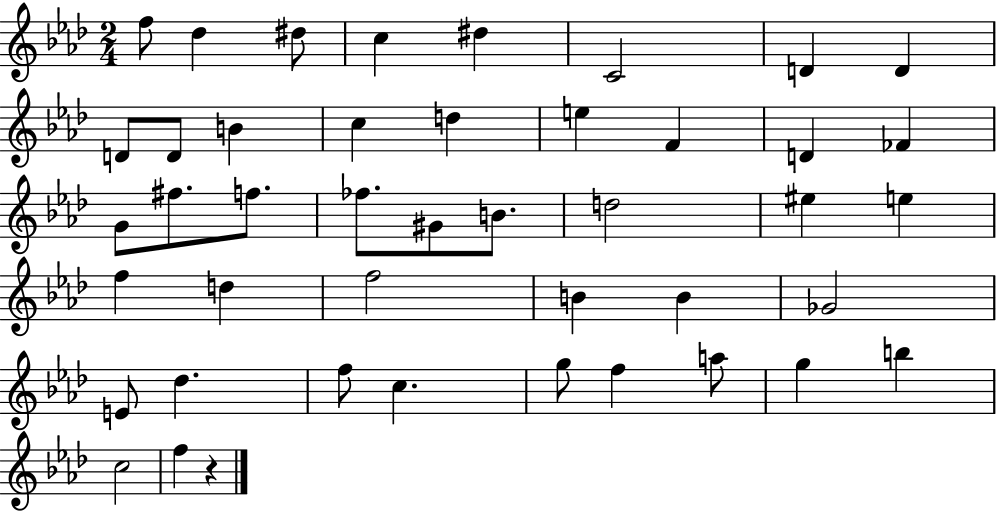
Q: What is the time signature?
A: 2/4